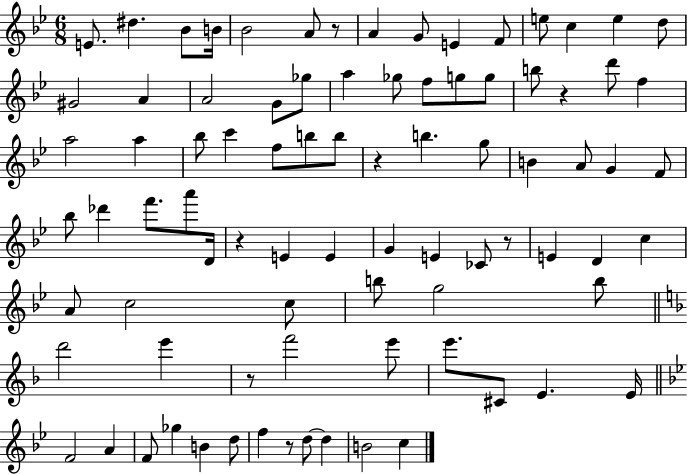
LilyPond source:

{
  \clef treble
  \numericTimeSignature
  \time 6/8
  \key bes \major
  e'8. dis''4. bes'8 b'16 | bes'2 a'8 r8 | a'4 g'8 e'4 f'8 | e''8 c''4 e''4 d''8 | \break gis'2 a'4 | a'2 g'8 ges''8 | a''4 ges''8 f''8 g''8 g''8 | b''8 r4 d'''8 f''4 | \break a''2 a''4 | bes''8 c'''4 f''8 b''8 b''8 | r4 b''4. g''8 | b'4 a'8 g'4 f'8 | \break bes''8 des'''4 f'''8. a'''8 d'16 | r4 e'4 e'4 | g'4 e'4 ces'8 r8 | e'4 d'4 c''4 | \break a'8 c''2 c''8 | b''8 g''2 b''8 | \bar "||" \break \key f \major d'''2 e'''4 | r8 f'''2 e'''8 | e'''8. cis'8 e'4. e'16 | \bar "||" \break \key bes \major f'2 a'4 | f'8 ges''4 b'4 d''8 | f''4 r8 d''8~ d''4 | b'2 c''4 | \break \bar "|."
}